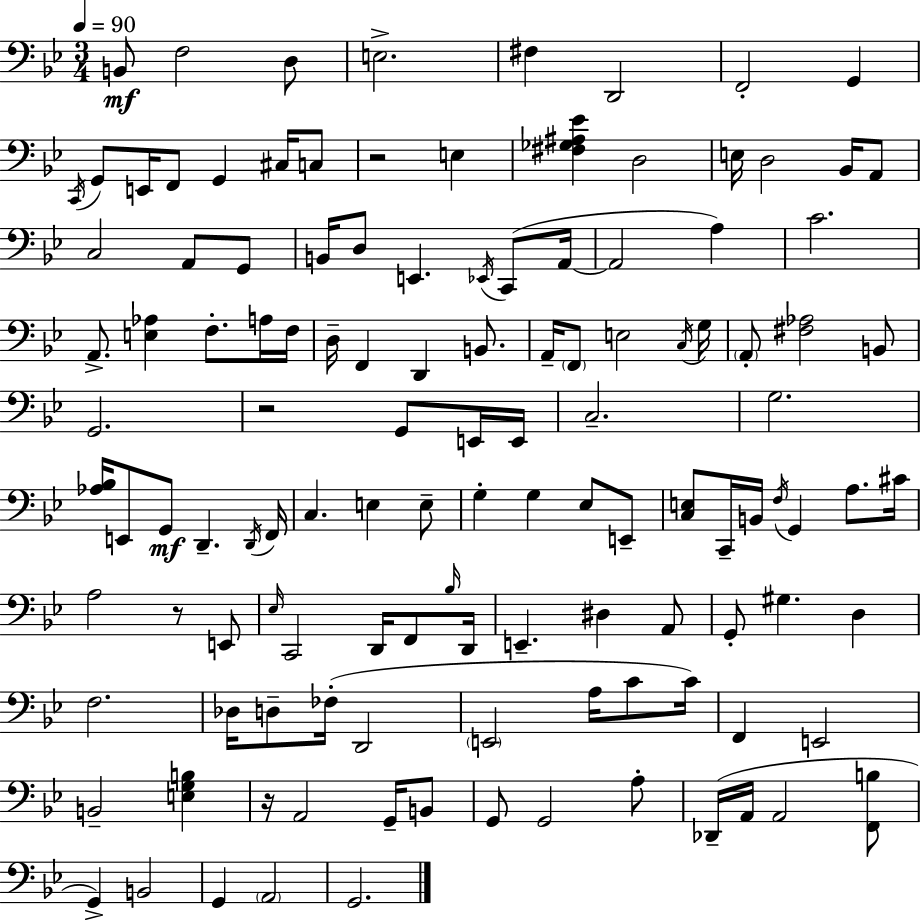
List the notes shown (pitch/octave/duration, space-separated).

B2/e F3/h D3/e E3/h. F#3/q D2/h F2/h G2/q {C2/s} G2/e E2/s F2/e G2/q C#3/s C3/e R/h E3/q [F#3,Gb3,A#3,Eb4]/q D3/h E3/s D3/h Bb2/s A2/e C3/h A2/e G2/e B2/s D3/e E2/q. {Eb2/s} C2/e A2/s A2/h A3/q C4/h. A2/e. [E3,Ab3]/q F3/e. A3/s F3/s D3/s F2/q D2/q B2/e. A2/s F2/e E3/h {C3/s} G3/s A2/e [F#3,Ab3]/h B2/e G2/h. R/h G2/e E2/s E2/s C3/h. G3/h. [Ab3,Bb3]/s E2/e G2/e D2/q. {D2/s} F2/s C3/q. E3/q E3/e G3/q G3/q Eb3/e E2/e [C3,E3]/e C2/s B2/s {F3/s} G2/q A3/e. C#4/s A3/h R/e E2/e {Eb3/s} C2/h D2/s F2/e {Bb3/s} D2/s E2/q. D#3/q A2/e G2/e G#3/q. D3/q F3/h. Db3/s D3/e Fb3/s D2/h E2/h A3/s C4/e C4/s F2/q E2/h B2/h [E3,G3,B3]/q R/s A2/h G2/s B2/e G2/e G2/h A3/e Db2/s A2/s A2/h [F2,B3]/e G2/q B2/h G2/q A2/h G2/h.